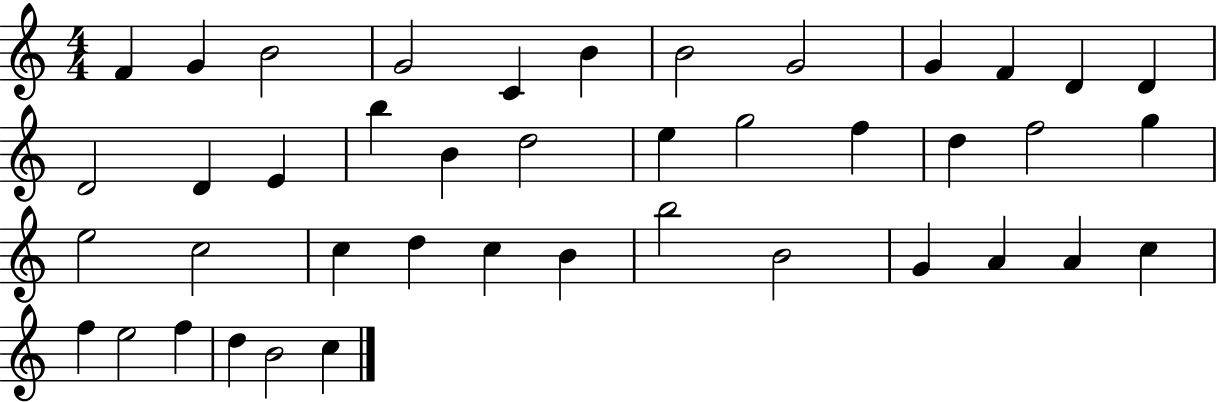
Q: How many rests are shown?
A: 0